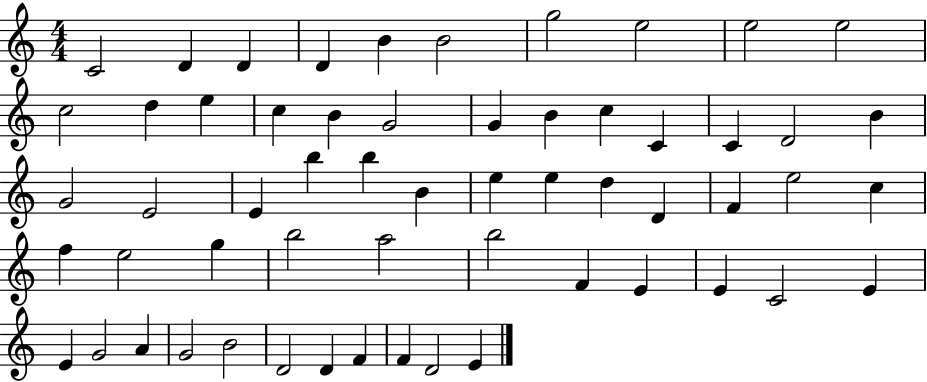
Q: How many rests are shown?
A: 0